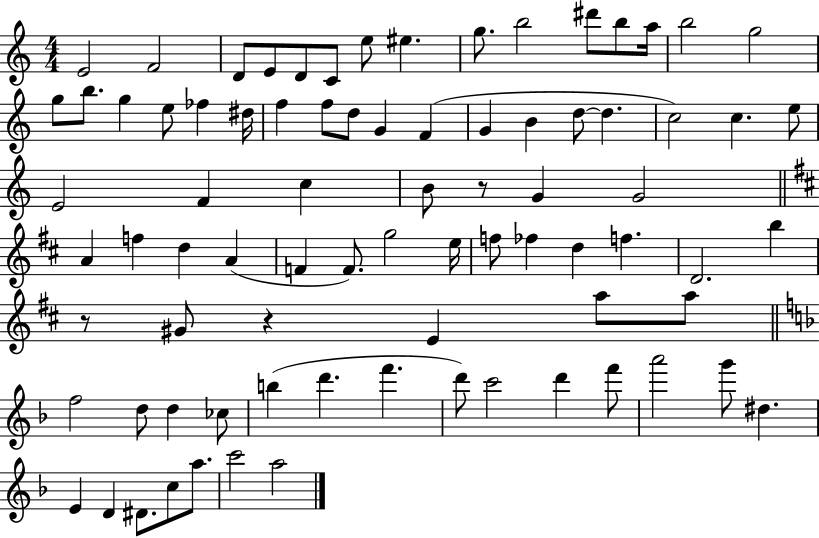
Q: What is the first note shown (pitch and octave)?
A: E4